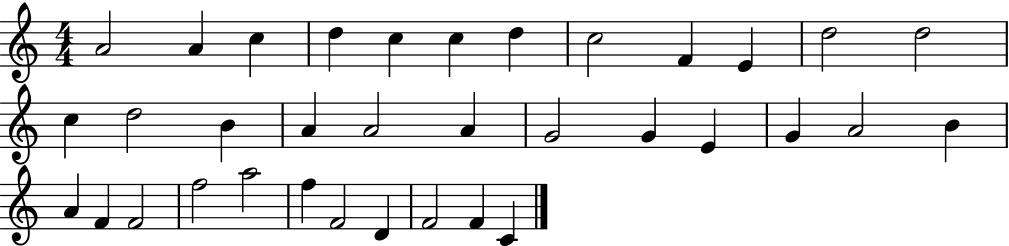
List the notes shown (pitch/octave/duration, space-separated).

A4/h A4/q C5/q D5/q C5/q C5/q D5/q C5/h F4/q E4/q D5/h D5/h C5/q D5/h B4/q A4/q A4/h A4/q G4/h G4/q E4/q G4/q A4/h B4/q A4/q F4/q F4/h F5/h A5/h F5/q F4/h D4/q F4/h F4/q C4/q